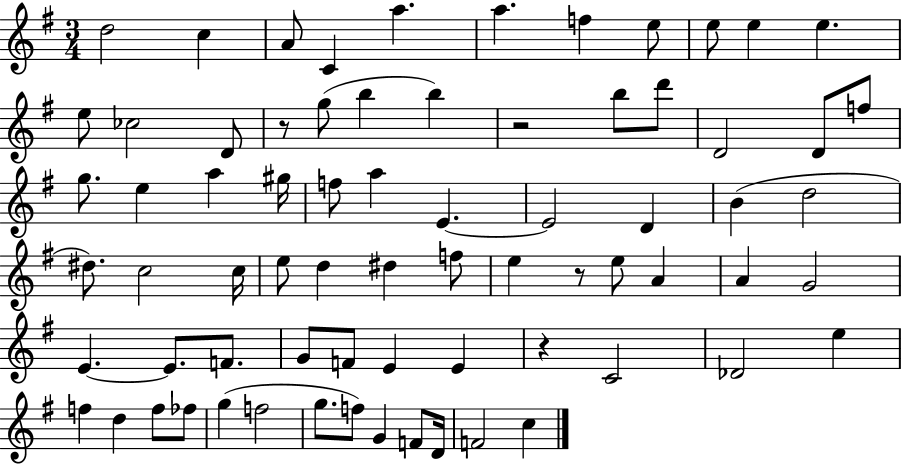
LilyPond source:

{
  \clef treble
  \numericTimeSignature
  \time 3/4
  \key g \major
  d''2 c''4 | a'8 c'4 a''4. | a''4. f''4 e''8 | e''8 e''4 e''4. | \break e''8 ces''2 d'8 | r8 g''8( b''4 b''4) | r2 b''8 d'''8 | d'2 d'8 f''8 | \break g''8. e''4 a''4 gis''16 | f''8 a''4 e'4.~ | e'2 d'4 | b'4( d''2 | \break dis''8.) c''2 c''16 | e''8 d''4 dis''4 f''8 | e''4 r8 e''8 a'4 | a'4 g'2 | \break e'4.~ e'8. f'8. | g'8 f'8 e'4 e'4 | r4 c'2 | des'2 e''4 | \break f''4 d''4 f''8 fes''8 | g''4( f''2 | g''8. f''8) g'4 f'8 d'16 | f'2 c''4 | \break \bar "|."
}